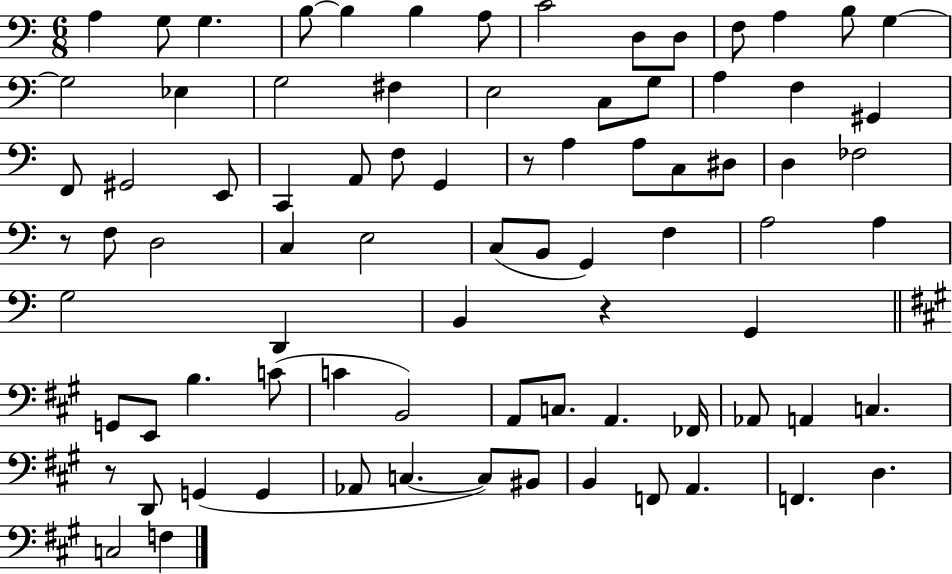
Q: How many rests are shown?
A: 4